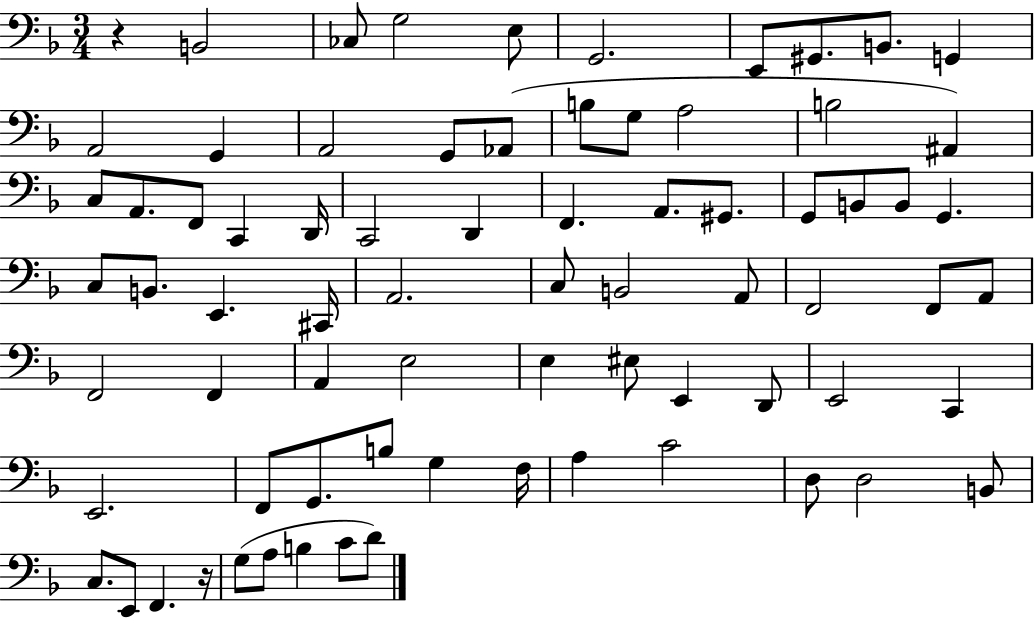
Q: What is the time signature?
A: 3/4